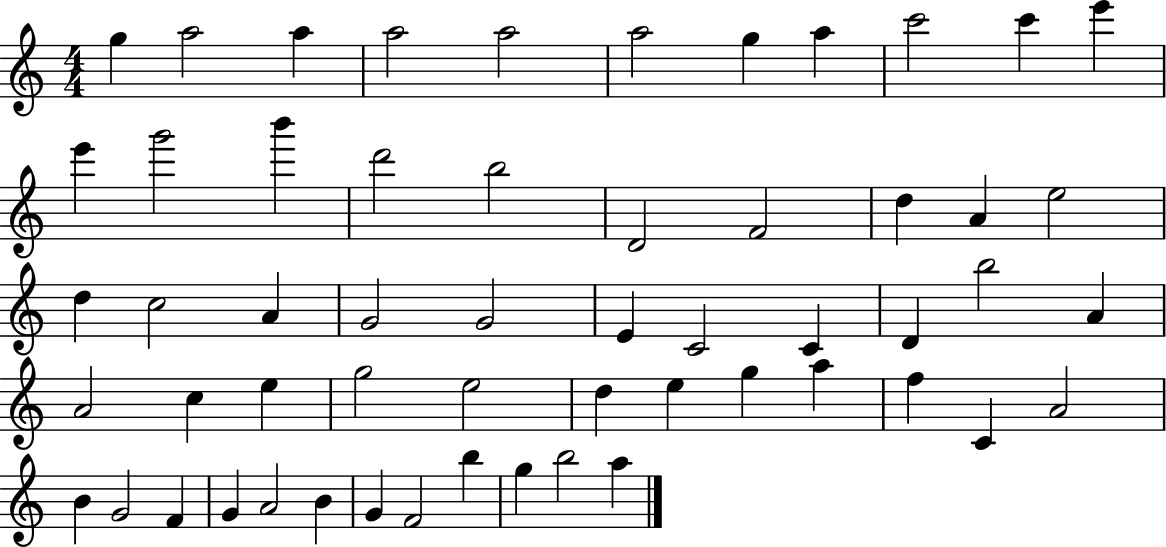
{
  \clef treble
  \numericTimeSignature
  \time 4/4
  \key c \major
  g''4 a''2 a''4 | a''2 a''2 | a''2 g''4 a''4 | c'''2 c'''4 e'''4 | \break e'''4 g'''2 b'''4 | d'''2 b''2 | d'2 f'2 | d''4 a'4 e''2 | \break d''4 c''2 a'4 | g'2 g'2 | e'4 c'2 c'4 | d'4 b''2 a'4 | \break a'2 c''4 e''4 | g''2 e''2 | d''4 e''4 g''4 a''4 | f''4 c'4 a'2 | \break b'4 g'2 f'4 | g'4 a'2 b'4 | g'4 f'2 b''4 | g''4 b''2 a''4 | \break \bar "|."
}